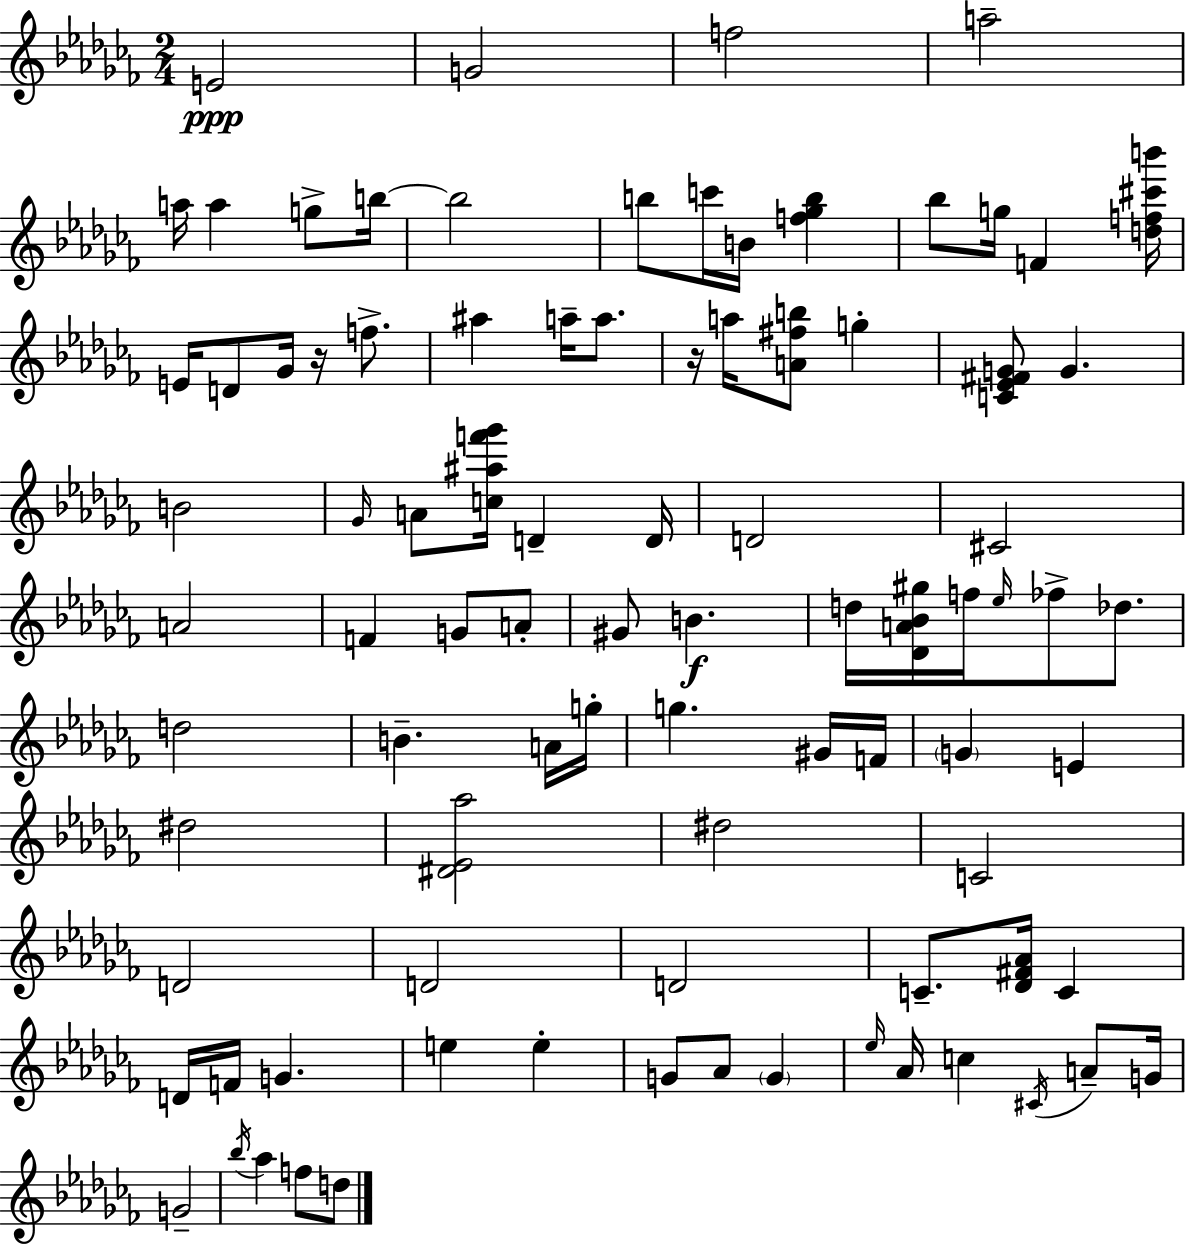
X:1
T:
M:2/4
L:1/8
K:Abm
!ppp!=E4 | =G4 | =f4 | !tenuto!=a4 |
=a/2 =a2 !accent!=g =b/2- | =b4 | =b =c'/2 =B/2 [=fg=b]2 | b =g/2 =F2 [=d=f^c'=b']/2 |
=E/2 =D G/2 z/2 !accent!=f3/2 | ^a2 !tenuto!=a/2 =a3/2 | z/2 =a/2 [=A^f=b] .=g2 | [=CE^F=G] =G3 |
=B4 | {G/2} =A [=c^a=f'g']/2 !tenuto!=D2 =D/2 | =D4 | ^C4 |
=A4 | =F2 =G .=A | ^G !f!=B3 | =d/2 [_D=AB^g]/2 =f/2 {e/2} !accent!_f _d3/2 |
=d4 | !tenuto!=B3 =A/2 .=g/2 | =g3 ^G/2 =F/2 | =G2 =E2 |
^d4 | [^DEa]4 | ^d4 | =C4 |
=D4 | =D4 | =D4 | !tenuto!=C3/2 [D^FA]/2 =C2 |
=D/2 =F/2 =G3 | =e2 .=e2 | =G A =G2 | {e/2} A/2 =c2 {/^C/2} !tenuto!=A =G/2 |
!tenuto!=G4 | {/b/2} a2 =f =d |]